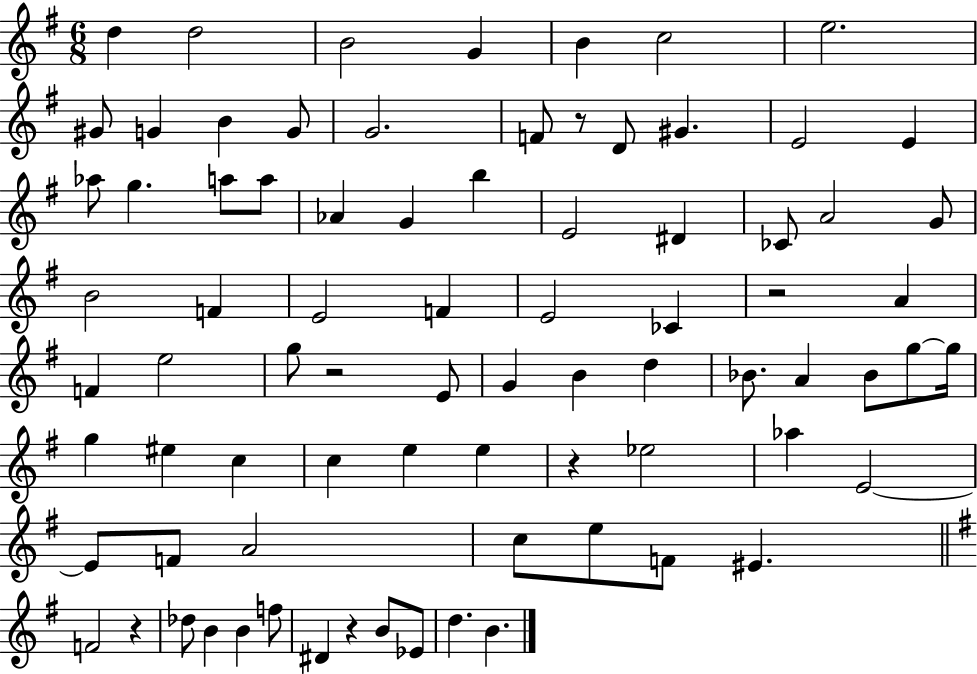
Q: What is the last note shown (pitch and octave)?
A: B4